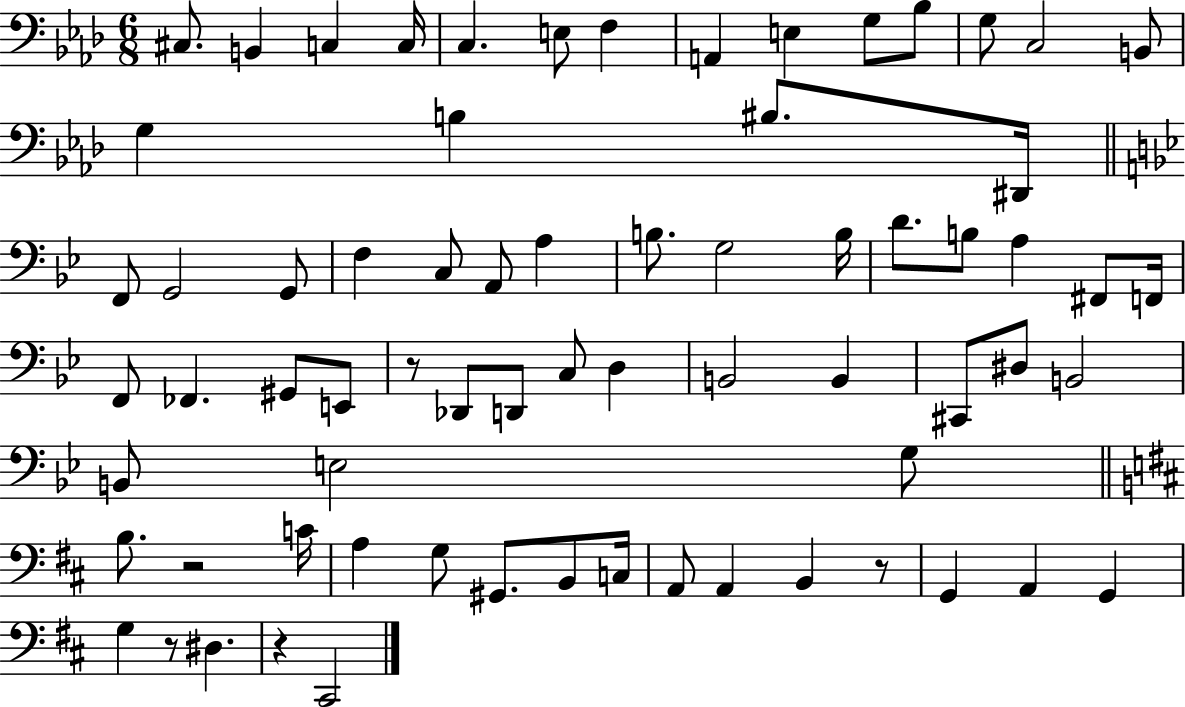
{
  \clef bass
  \numericTimeSignature
  \time 6/8
  \key aes \major
  cis8. b,4 c4 c16 | c4. e8 f4 | a,4 e4 g8 bes8 | g8 c2 b,8 | \break g4 b4 bis8. dis,16 | \bar "||" \break \key bes \major f,8 g,2 g,8 | f4 c8 a,8 a4 | b8. g2 b16 | d'8. b8 a4 fis,8 f,16 | \break f,8 fes,4. gis,8 e,8 | r8 des,8 d,8 c8 d4 | b,2 b,4 | cis,8 dis8 b,2 | \break b,8 e2 g8 | \bar "||" \break \key d \major b8. r2 c'16 | a4 g8 gis,8. b,8 c16 | a,8 a,4 b,4 r8 | g,4 a,4 g,4 | \break g4 r8 dis4. | r4 cis,2 | \bar "|."
}